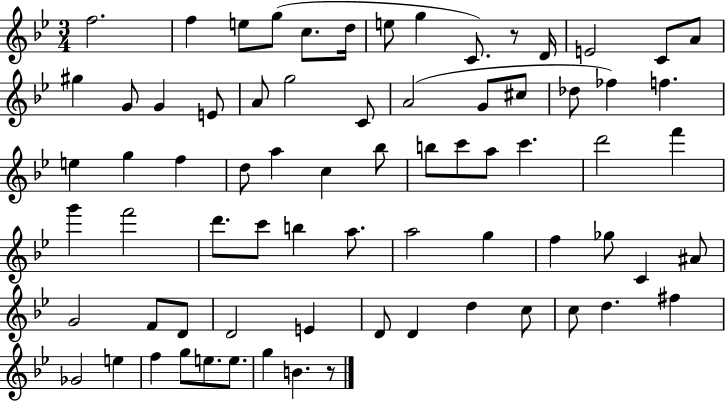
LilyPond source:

{
  \clef treble
  \numericTimeSignature
  \time 3/4
  \key bes \major
  f''2. | f''4 e''8 g''8( c''8. d''16 | e''8 g''4 c'8.) r8 d'16 | e'2 c'8 a'8 | \break gis''4 g'8 g'4 e'8 | a'8 g''2 c'8 | a'2( g'8 cis''8 | des''8 fes''4) f''4. | \break e''4 g''4 f''4 | d''8 a''4 c''4 bes''8 | b''8 c'''8 a''8 c'''4. | d'''2 f'''4 | \break g'''4 f'''2 | d'''8. c'''8 b''4 a''8. | a''2 g''4 | f''4 ges''8 c'4 ais'8 | \break g'2 f'8 d'8 | d'2 e'4 | d'8 d'4 d''4 c''8 | c''8 d''4. fis''4 | \break ges'2 e''4 | f''4 g''8 e''8. e''8. | g''4 b'4. r8 | \bar "|."
}